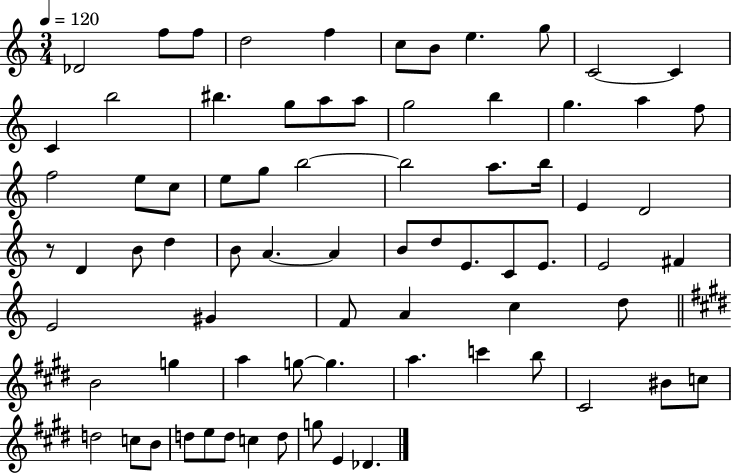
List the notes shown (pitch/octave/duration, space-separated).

Db4/h F5/e F5/e D5/h F5/q C5/e B4/e E5/q. G5/e C4/h C4/q C4/q B5/h B#5/q. G5/e A5/e A5/e G5/h B5/q G5/q. A5/q F5/e F5/h E5/e C5/e E5/e G5/e B5/h B5/h A5/e. B5/s E4/q D4/h R/e D4/q B4/e D5/q B4/e A4/q. A4/q B4/e D5/e E4/e. C4/e E4/e. E4/h F#4/q E4/h G#4/q F4/e A4/q C5/q D5/e B4/h G5/q A5/q G5/e G5/q. A5/q. C6/q B5/e C#4/h B#4/e C5/e D5/h C5/e B4/e D5/e E5/e D5/e C5/q D5/e G5/e E4/q Db4/q.